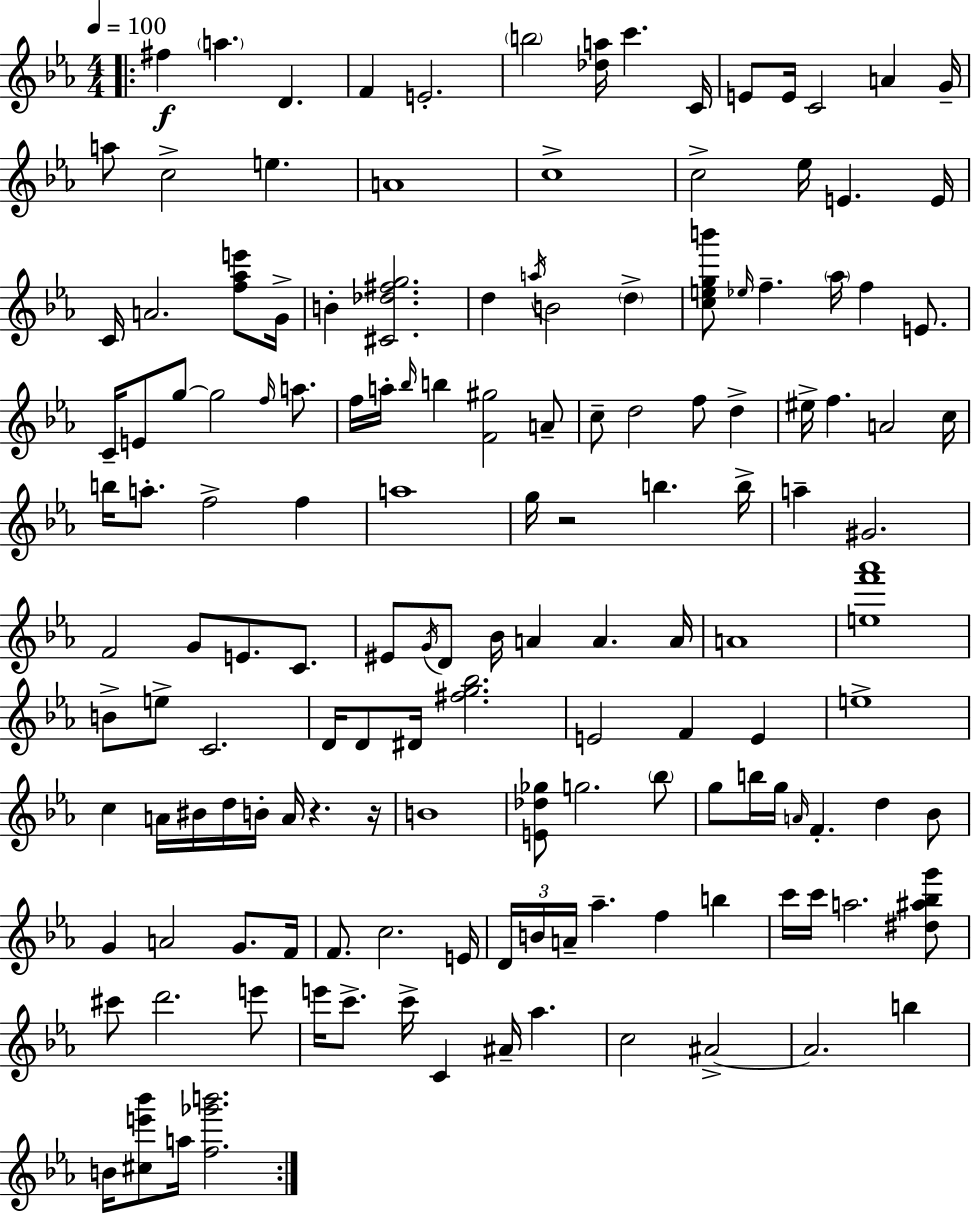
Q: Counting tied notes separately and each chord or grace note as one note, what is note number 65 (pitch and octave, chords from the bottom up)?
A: G5